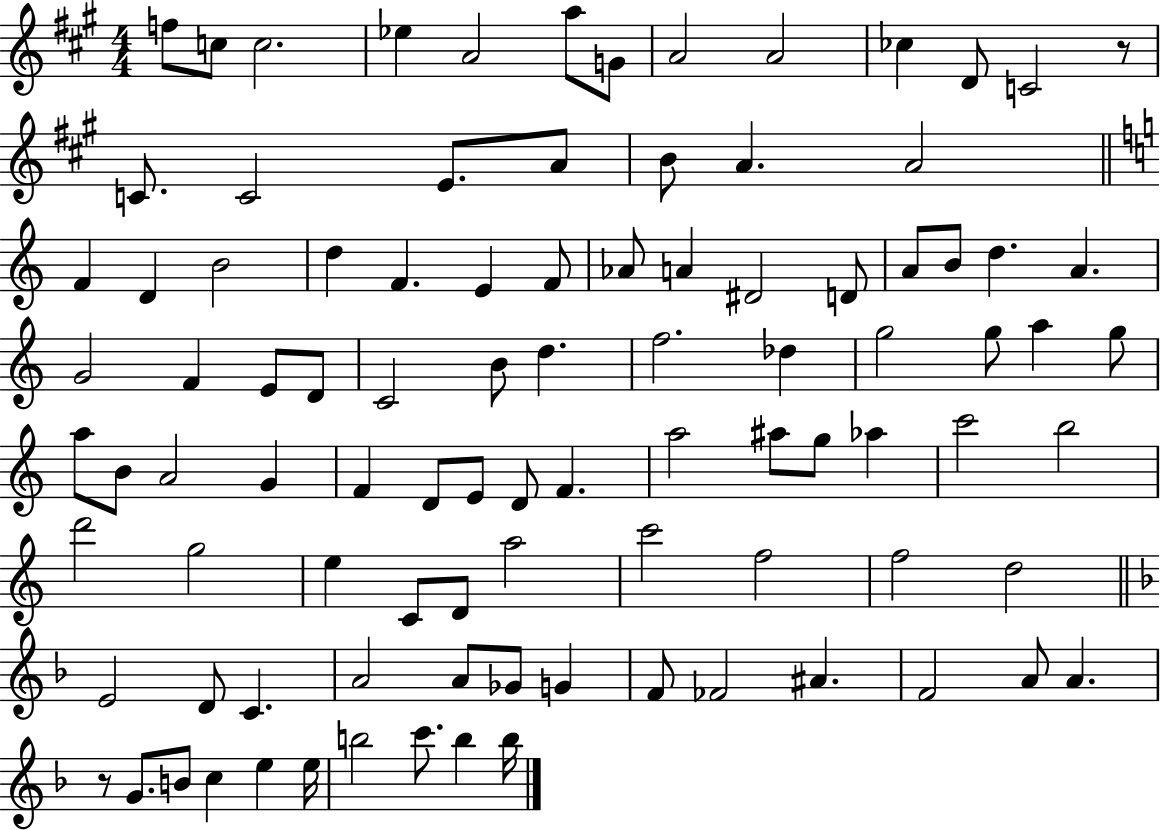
{
  \clef treble
  \numericTimeSignature
  \time 4/4
  \key a \major
  f''8 c''8 c''2. | ees''4 a'2 a''8 g'8 | a'2 a'2 | ces''4 d'8 c'2 r8 | \break c'8. c'2 e'8. a'8 | b'8 a'4. a'2 | \bar "||" \break \key c \major f'4 d'4 b'2 | d''4 f'4. e'4 f'8 | aes'8 a'4 dis'2 d'8 | a'8 b'8 d''4. a'4. | \break g'2 f'4 e'8 d'8 | c'2 b'8 d''4. | f''2. des''4 | g''2 g''8 a''4 g''8 | \break a''8 b'8 a'2 g'4 | f'4 d'8 e'8 d'8 f'4. | a''2 ais''8 g''8 aes''4 | c'''2 b''2 | \break d'''2 g''2 | e''4 c'8 d'8 a''2 | c'''2 f''2 | f''2 d''2 | \break \bar "||" \break \key f \major e'2 d'8 c'4. | a'2 a'8 ges'8 g'4 | f'8 fes'2 ais'4. | f'2 a'8 a'4. | \break r8 g'8. b'8 c''4 e''4 e''16 | b''2 c'''8. b''4 b''16 | \bar "|."
}